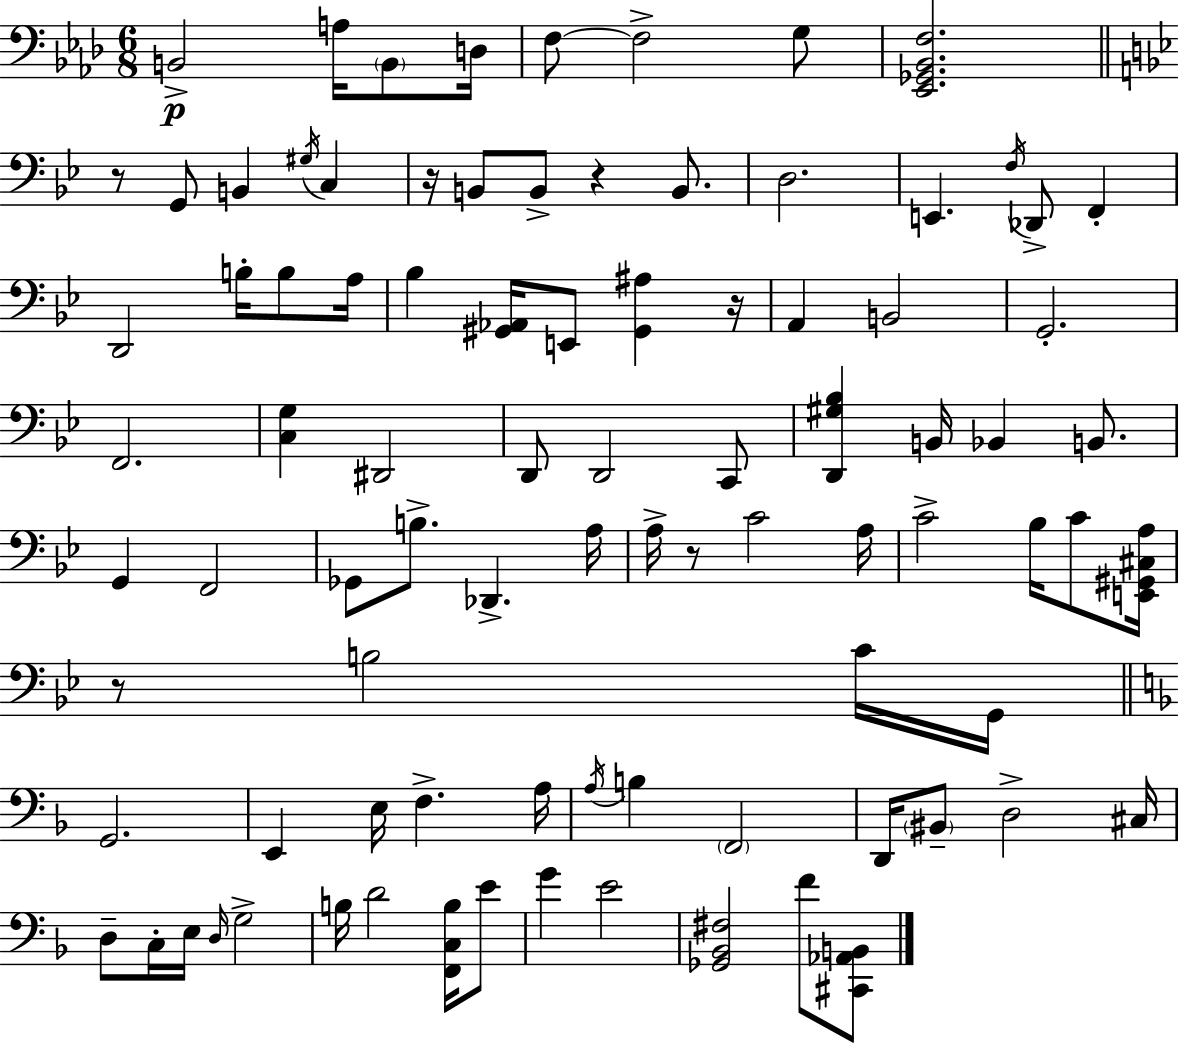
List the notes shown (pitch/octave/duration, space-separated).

B2/h A3/s B2/e D3/s F3/e F3/h G3/e [Eb2,Gb2,Bb2,F3]/h. R/e G2/e B2/q {G#3/s} C3/q R/s B2/e B2/e R/q B2/e. D3/h. E2/q. {F3/s} Db2/e F2/q D2/h B3/s B3/e A3/s Bb3/q [G#2,Ab2]/s E2/e [G#2,A#3]/q R/s A2/q B2/h G2/h. F2/h. [C3,G3]/q D#2/h D2/e D2/h C2/e [D2,G#3,Bb3]/q B2/s Bb2/q B2/e. G2/q F2/h Gb2/e B3/e. Db2/q. A3/s A3/s R/e C4/h A3/s C4/h Bb3/s C4/e [E2,G#2,C#3,A3]/s R/e B3/h C4/s G2/s G2/h. E2/q E3/s F3/q. A3/s {A3/s} B3/q F2/h D2/s B#2/e D3/h C#3/s D3/e C3/s E3/s {D3/s} G3/h B3/s D4/h [F2,C3,B3]/s E4/e G4/q E4/h [Gb2,Bb2,F#3]/h F4/e [C#2,Ab2,B2]/e